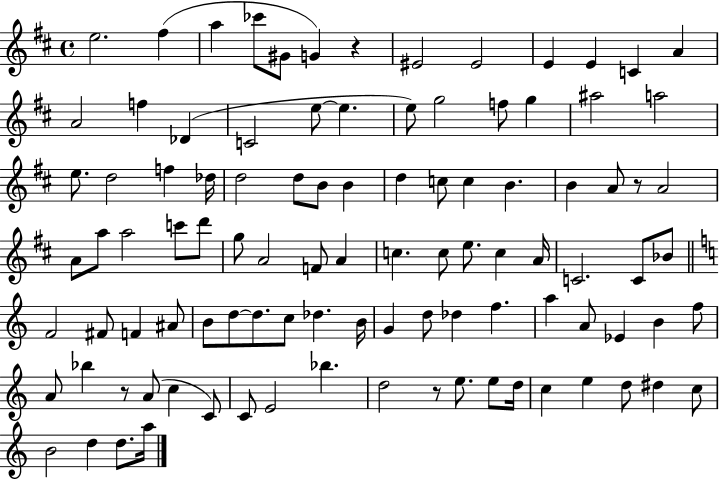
X:1
T:
M:C
L:1/8
K:D
e6 (f2 | a2 _c' ^G =G2) z2 | ^E4 ^E4 | E2 E2 =C2 A2 |
A4 =f2 (_D2 | =C4 e- e3 | e) g4 =f g2 | ^a4 =a4 |
e3/2 d4 =f2 _d/2 | d4 d B B2 | d2 =c =c2 B3 | B2 A z A4 |
A a a4 =c' d' | g A4 =F A2 | =c3 =c e3/2 =c2 A/2 | =C6 =C _B ||
K:C
F4 ^F =F2 ^A | B d- d3/2 c _d3 B/2 | G2 d _d2 f3 | a2 A _E2 B2 f |
A _b2 z (A c2 C) | C E4 _b3 | d4 z e3/2 e d/2 | c2 e2 d ^d2 c |
B4 d2 d3/2 a/2 |]